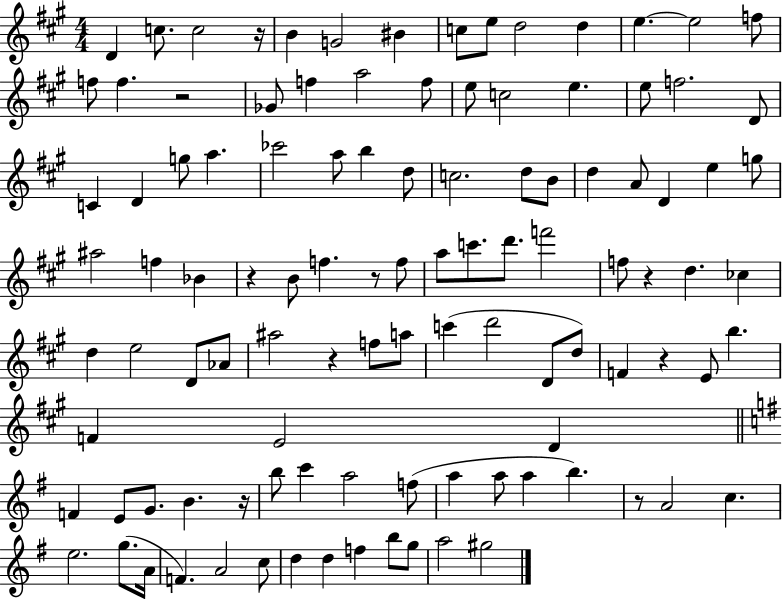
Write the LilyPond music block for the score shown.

{
  \clef treble
  \numericTimeSignature
  \time 4/4
  \key a \major
  d'4 c''8. c''2 r16 | b'4 g'2 bis'4 | c''8 e''8 d''2 d''4 | e''4.~ e''2 f''8 | \break f''8 f''4. r2 | ges'8 f''4 a''2 f''8 | e''8 c''2 e''4. | e''8 f''2. d'8 | \break c'4 d'4 g''8 a''4. | ces'''2 a''8 b''4 d''8 | c''2. d''8 b'8 | d''4 a'8 d'4 e''4 g''8 | \break ais''2 f''4 bes'4 | r4 b'8 f''4. r8 f''8 | a''8 c'''8. d'''8. f'''2 | f''8 r4 d''4. ces''4 | \break d''4 e''2 d'8 aes'8 | ais''2 r4 f''8 a''8 | c'''4( d'''2 d'8 d''8) | f'4 r4 e'8 b''4. | \break f'4 e'2 d'4 | \bar "||" \break \key g \major f'4 e'8 g'8. b'4. r16 | b''8 c'''4 a''2 f''8( | a''4 a''8 a''4 b''4.) | r8 a'2 c''4. | \break e''2. g''8.( a'16 | f'4.) a'2 c''8 | d''4 d''4 f''4 b''8 g''8 | a''2 gis''2 | \break \bar "|."
}